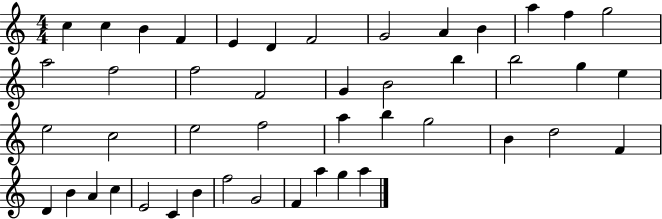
C5/q C5/q B4/q F4/q E4/q D4/q F4/h G4/h A4/q B4/q A5/q F5/q G5/h A5/h F5/h F5/h F4/h G4/q B4/h B5/q B5/h G5/q E5/q E5/h C5/h E5/h F5/h A5/q B5/q G5/h B4/q D5/h F4/q D4/q B4/q A4/q C5/q E4/h C4/q B4/q F5/h G4/h F4/q A5/q G5/q A5/q